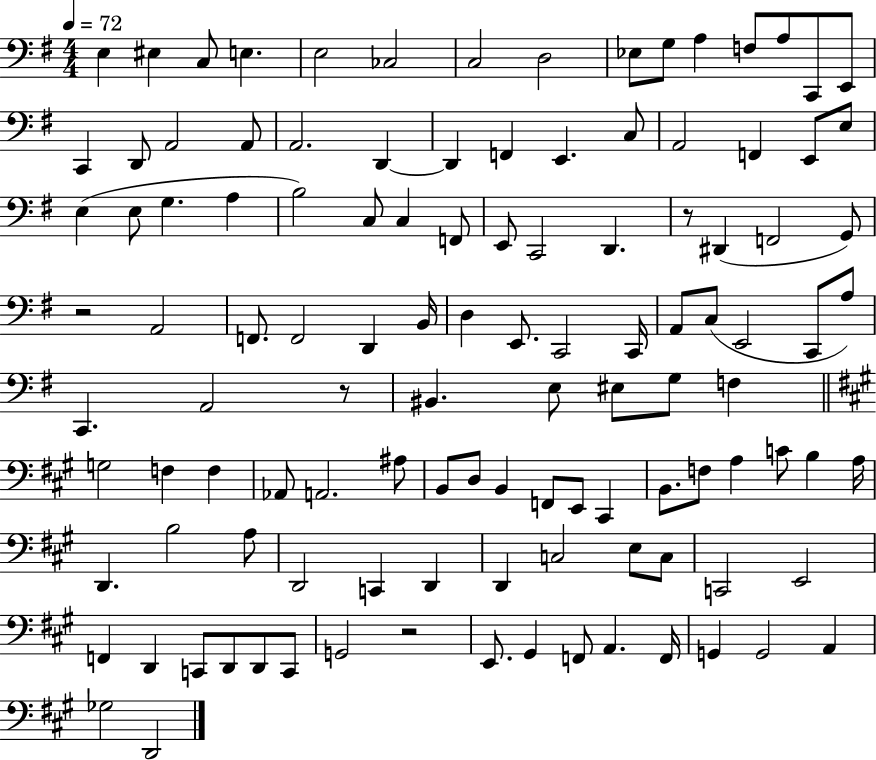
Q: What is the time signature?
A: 4/4